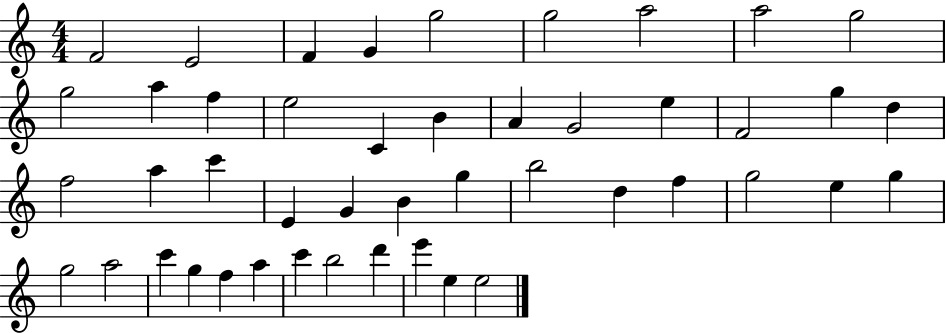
{
  \clef treble
  \numericTimeSignature
  \time 4/4
  \key c \major
  f'2 e'2 | f'4 g'4 g''2 | g''2 a''2 | a''2 g''2 | \break g''2 a''4 f''4 | e''2 c'4 b'4 | a'4 g'2 e''4 | f'2 g''4 d''4 | \break f''2 a''4 c'''4 | e'4 g'4 b'4 g''4 | b''2 d''4 f''4 | g''2 e''4 g''4 | \break g''2 a''2 | c'''4 g''4 f''4 a''4 | c'''4 b''2 d'''4 | e'''4 e''4 e''2 | \break \bar "|."
}